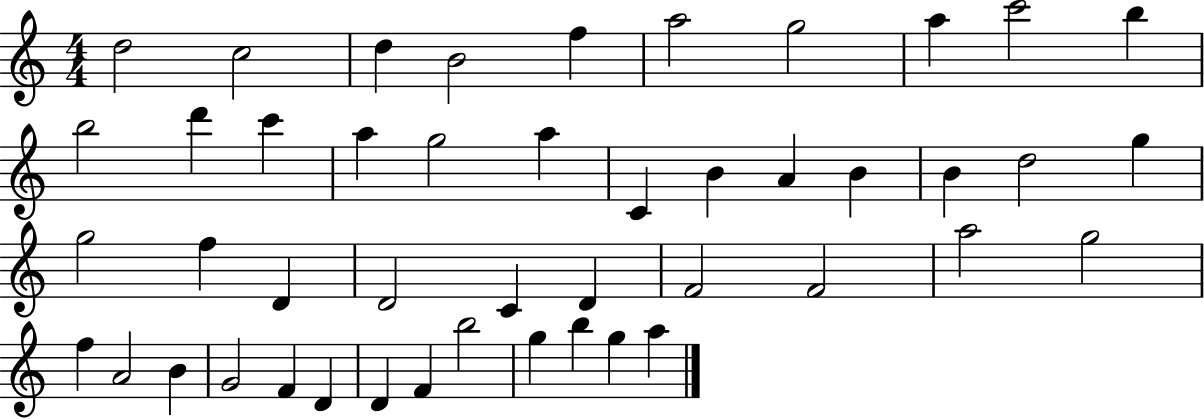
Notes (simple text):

D5/h C5/h D5/q B4/h F5/q A5/h G5/h A5/q C6/h B5/q B5/h D6/q C6/q A5/q G5/h A5/q C4/q B4/q A4/q B4/q B4/q D5/h G5/q G5/h F5/q D4/q D4/h C4/q D4/q F4/h F4/h A5/h G5/h F5/q A4/h B4/q G4/h F4/q D4/q D4/q F4/q B5/h G5/q B5/q G5/q A5/q